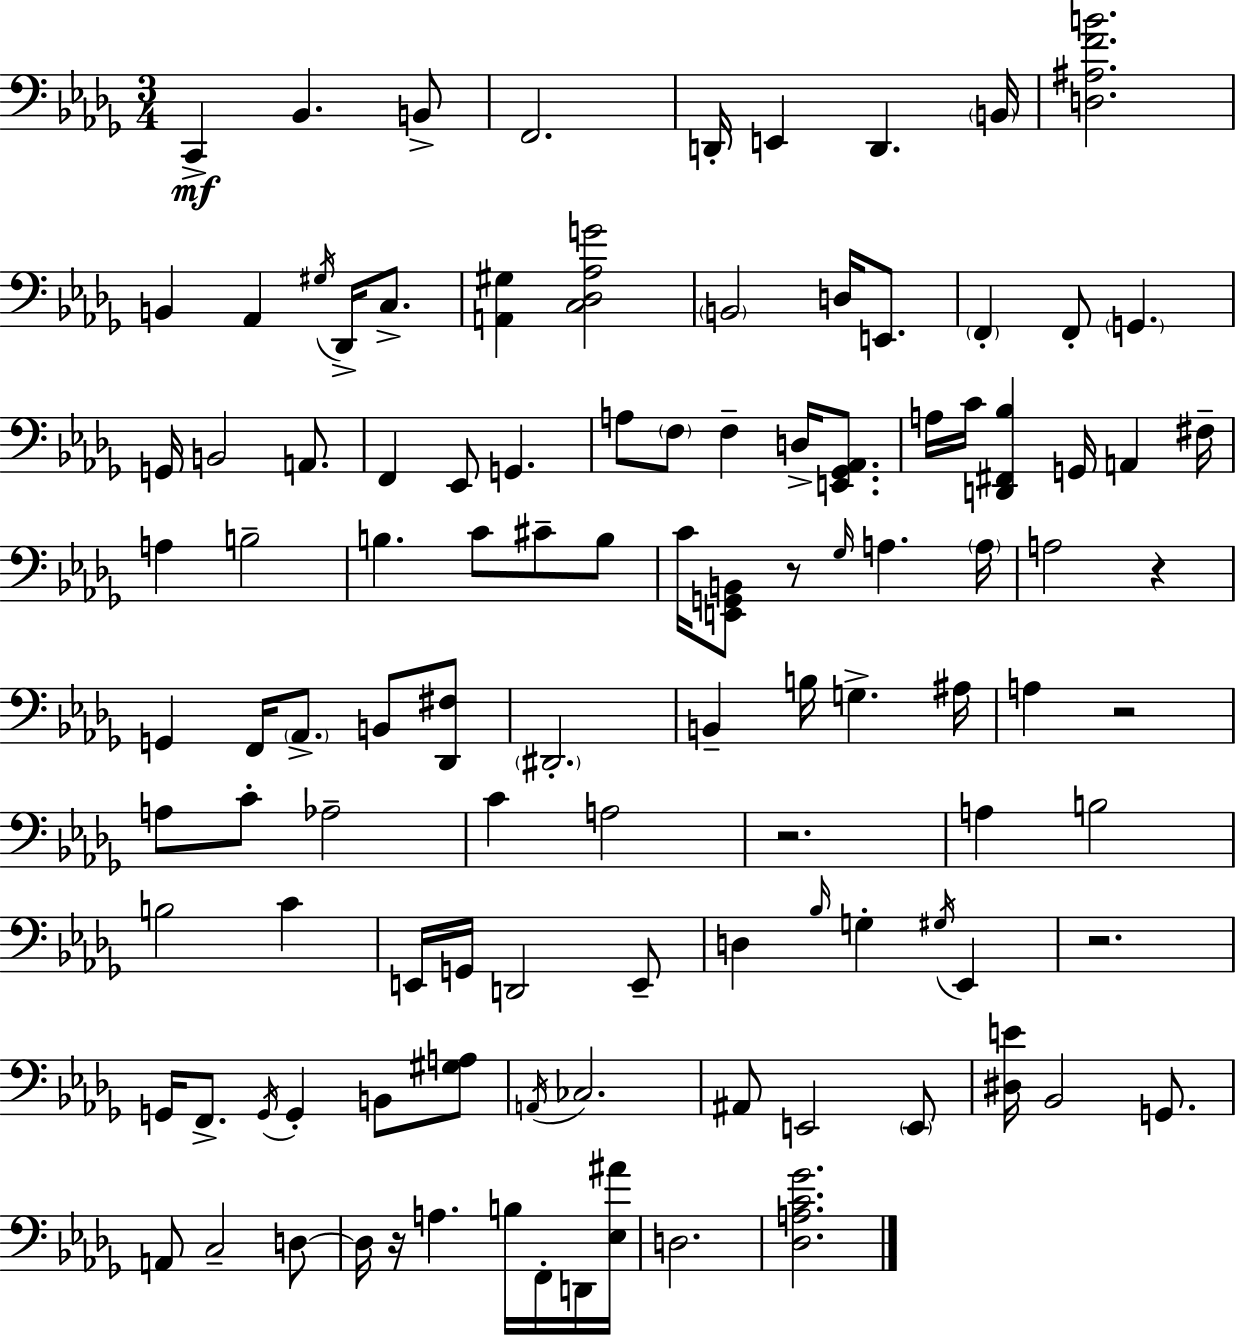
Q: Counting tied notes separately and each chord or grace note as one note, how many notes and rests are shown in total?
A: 111